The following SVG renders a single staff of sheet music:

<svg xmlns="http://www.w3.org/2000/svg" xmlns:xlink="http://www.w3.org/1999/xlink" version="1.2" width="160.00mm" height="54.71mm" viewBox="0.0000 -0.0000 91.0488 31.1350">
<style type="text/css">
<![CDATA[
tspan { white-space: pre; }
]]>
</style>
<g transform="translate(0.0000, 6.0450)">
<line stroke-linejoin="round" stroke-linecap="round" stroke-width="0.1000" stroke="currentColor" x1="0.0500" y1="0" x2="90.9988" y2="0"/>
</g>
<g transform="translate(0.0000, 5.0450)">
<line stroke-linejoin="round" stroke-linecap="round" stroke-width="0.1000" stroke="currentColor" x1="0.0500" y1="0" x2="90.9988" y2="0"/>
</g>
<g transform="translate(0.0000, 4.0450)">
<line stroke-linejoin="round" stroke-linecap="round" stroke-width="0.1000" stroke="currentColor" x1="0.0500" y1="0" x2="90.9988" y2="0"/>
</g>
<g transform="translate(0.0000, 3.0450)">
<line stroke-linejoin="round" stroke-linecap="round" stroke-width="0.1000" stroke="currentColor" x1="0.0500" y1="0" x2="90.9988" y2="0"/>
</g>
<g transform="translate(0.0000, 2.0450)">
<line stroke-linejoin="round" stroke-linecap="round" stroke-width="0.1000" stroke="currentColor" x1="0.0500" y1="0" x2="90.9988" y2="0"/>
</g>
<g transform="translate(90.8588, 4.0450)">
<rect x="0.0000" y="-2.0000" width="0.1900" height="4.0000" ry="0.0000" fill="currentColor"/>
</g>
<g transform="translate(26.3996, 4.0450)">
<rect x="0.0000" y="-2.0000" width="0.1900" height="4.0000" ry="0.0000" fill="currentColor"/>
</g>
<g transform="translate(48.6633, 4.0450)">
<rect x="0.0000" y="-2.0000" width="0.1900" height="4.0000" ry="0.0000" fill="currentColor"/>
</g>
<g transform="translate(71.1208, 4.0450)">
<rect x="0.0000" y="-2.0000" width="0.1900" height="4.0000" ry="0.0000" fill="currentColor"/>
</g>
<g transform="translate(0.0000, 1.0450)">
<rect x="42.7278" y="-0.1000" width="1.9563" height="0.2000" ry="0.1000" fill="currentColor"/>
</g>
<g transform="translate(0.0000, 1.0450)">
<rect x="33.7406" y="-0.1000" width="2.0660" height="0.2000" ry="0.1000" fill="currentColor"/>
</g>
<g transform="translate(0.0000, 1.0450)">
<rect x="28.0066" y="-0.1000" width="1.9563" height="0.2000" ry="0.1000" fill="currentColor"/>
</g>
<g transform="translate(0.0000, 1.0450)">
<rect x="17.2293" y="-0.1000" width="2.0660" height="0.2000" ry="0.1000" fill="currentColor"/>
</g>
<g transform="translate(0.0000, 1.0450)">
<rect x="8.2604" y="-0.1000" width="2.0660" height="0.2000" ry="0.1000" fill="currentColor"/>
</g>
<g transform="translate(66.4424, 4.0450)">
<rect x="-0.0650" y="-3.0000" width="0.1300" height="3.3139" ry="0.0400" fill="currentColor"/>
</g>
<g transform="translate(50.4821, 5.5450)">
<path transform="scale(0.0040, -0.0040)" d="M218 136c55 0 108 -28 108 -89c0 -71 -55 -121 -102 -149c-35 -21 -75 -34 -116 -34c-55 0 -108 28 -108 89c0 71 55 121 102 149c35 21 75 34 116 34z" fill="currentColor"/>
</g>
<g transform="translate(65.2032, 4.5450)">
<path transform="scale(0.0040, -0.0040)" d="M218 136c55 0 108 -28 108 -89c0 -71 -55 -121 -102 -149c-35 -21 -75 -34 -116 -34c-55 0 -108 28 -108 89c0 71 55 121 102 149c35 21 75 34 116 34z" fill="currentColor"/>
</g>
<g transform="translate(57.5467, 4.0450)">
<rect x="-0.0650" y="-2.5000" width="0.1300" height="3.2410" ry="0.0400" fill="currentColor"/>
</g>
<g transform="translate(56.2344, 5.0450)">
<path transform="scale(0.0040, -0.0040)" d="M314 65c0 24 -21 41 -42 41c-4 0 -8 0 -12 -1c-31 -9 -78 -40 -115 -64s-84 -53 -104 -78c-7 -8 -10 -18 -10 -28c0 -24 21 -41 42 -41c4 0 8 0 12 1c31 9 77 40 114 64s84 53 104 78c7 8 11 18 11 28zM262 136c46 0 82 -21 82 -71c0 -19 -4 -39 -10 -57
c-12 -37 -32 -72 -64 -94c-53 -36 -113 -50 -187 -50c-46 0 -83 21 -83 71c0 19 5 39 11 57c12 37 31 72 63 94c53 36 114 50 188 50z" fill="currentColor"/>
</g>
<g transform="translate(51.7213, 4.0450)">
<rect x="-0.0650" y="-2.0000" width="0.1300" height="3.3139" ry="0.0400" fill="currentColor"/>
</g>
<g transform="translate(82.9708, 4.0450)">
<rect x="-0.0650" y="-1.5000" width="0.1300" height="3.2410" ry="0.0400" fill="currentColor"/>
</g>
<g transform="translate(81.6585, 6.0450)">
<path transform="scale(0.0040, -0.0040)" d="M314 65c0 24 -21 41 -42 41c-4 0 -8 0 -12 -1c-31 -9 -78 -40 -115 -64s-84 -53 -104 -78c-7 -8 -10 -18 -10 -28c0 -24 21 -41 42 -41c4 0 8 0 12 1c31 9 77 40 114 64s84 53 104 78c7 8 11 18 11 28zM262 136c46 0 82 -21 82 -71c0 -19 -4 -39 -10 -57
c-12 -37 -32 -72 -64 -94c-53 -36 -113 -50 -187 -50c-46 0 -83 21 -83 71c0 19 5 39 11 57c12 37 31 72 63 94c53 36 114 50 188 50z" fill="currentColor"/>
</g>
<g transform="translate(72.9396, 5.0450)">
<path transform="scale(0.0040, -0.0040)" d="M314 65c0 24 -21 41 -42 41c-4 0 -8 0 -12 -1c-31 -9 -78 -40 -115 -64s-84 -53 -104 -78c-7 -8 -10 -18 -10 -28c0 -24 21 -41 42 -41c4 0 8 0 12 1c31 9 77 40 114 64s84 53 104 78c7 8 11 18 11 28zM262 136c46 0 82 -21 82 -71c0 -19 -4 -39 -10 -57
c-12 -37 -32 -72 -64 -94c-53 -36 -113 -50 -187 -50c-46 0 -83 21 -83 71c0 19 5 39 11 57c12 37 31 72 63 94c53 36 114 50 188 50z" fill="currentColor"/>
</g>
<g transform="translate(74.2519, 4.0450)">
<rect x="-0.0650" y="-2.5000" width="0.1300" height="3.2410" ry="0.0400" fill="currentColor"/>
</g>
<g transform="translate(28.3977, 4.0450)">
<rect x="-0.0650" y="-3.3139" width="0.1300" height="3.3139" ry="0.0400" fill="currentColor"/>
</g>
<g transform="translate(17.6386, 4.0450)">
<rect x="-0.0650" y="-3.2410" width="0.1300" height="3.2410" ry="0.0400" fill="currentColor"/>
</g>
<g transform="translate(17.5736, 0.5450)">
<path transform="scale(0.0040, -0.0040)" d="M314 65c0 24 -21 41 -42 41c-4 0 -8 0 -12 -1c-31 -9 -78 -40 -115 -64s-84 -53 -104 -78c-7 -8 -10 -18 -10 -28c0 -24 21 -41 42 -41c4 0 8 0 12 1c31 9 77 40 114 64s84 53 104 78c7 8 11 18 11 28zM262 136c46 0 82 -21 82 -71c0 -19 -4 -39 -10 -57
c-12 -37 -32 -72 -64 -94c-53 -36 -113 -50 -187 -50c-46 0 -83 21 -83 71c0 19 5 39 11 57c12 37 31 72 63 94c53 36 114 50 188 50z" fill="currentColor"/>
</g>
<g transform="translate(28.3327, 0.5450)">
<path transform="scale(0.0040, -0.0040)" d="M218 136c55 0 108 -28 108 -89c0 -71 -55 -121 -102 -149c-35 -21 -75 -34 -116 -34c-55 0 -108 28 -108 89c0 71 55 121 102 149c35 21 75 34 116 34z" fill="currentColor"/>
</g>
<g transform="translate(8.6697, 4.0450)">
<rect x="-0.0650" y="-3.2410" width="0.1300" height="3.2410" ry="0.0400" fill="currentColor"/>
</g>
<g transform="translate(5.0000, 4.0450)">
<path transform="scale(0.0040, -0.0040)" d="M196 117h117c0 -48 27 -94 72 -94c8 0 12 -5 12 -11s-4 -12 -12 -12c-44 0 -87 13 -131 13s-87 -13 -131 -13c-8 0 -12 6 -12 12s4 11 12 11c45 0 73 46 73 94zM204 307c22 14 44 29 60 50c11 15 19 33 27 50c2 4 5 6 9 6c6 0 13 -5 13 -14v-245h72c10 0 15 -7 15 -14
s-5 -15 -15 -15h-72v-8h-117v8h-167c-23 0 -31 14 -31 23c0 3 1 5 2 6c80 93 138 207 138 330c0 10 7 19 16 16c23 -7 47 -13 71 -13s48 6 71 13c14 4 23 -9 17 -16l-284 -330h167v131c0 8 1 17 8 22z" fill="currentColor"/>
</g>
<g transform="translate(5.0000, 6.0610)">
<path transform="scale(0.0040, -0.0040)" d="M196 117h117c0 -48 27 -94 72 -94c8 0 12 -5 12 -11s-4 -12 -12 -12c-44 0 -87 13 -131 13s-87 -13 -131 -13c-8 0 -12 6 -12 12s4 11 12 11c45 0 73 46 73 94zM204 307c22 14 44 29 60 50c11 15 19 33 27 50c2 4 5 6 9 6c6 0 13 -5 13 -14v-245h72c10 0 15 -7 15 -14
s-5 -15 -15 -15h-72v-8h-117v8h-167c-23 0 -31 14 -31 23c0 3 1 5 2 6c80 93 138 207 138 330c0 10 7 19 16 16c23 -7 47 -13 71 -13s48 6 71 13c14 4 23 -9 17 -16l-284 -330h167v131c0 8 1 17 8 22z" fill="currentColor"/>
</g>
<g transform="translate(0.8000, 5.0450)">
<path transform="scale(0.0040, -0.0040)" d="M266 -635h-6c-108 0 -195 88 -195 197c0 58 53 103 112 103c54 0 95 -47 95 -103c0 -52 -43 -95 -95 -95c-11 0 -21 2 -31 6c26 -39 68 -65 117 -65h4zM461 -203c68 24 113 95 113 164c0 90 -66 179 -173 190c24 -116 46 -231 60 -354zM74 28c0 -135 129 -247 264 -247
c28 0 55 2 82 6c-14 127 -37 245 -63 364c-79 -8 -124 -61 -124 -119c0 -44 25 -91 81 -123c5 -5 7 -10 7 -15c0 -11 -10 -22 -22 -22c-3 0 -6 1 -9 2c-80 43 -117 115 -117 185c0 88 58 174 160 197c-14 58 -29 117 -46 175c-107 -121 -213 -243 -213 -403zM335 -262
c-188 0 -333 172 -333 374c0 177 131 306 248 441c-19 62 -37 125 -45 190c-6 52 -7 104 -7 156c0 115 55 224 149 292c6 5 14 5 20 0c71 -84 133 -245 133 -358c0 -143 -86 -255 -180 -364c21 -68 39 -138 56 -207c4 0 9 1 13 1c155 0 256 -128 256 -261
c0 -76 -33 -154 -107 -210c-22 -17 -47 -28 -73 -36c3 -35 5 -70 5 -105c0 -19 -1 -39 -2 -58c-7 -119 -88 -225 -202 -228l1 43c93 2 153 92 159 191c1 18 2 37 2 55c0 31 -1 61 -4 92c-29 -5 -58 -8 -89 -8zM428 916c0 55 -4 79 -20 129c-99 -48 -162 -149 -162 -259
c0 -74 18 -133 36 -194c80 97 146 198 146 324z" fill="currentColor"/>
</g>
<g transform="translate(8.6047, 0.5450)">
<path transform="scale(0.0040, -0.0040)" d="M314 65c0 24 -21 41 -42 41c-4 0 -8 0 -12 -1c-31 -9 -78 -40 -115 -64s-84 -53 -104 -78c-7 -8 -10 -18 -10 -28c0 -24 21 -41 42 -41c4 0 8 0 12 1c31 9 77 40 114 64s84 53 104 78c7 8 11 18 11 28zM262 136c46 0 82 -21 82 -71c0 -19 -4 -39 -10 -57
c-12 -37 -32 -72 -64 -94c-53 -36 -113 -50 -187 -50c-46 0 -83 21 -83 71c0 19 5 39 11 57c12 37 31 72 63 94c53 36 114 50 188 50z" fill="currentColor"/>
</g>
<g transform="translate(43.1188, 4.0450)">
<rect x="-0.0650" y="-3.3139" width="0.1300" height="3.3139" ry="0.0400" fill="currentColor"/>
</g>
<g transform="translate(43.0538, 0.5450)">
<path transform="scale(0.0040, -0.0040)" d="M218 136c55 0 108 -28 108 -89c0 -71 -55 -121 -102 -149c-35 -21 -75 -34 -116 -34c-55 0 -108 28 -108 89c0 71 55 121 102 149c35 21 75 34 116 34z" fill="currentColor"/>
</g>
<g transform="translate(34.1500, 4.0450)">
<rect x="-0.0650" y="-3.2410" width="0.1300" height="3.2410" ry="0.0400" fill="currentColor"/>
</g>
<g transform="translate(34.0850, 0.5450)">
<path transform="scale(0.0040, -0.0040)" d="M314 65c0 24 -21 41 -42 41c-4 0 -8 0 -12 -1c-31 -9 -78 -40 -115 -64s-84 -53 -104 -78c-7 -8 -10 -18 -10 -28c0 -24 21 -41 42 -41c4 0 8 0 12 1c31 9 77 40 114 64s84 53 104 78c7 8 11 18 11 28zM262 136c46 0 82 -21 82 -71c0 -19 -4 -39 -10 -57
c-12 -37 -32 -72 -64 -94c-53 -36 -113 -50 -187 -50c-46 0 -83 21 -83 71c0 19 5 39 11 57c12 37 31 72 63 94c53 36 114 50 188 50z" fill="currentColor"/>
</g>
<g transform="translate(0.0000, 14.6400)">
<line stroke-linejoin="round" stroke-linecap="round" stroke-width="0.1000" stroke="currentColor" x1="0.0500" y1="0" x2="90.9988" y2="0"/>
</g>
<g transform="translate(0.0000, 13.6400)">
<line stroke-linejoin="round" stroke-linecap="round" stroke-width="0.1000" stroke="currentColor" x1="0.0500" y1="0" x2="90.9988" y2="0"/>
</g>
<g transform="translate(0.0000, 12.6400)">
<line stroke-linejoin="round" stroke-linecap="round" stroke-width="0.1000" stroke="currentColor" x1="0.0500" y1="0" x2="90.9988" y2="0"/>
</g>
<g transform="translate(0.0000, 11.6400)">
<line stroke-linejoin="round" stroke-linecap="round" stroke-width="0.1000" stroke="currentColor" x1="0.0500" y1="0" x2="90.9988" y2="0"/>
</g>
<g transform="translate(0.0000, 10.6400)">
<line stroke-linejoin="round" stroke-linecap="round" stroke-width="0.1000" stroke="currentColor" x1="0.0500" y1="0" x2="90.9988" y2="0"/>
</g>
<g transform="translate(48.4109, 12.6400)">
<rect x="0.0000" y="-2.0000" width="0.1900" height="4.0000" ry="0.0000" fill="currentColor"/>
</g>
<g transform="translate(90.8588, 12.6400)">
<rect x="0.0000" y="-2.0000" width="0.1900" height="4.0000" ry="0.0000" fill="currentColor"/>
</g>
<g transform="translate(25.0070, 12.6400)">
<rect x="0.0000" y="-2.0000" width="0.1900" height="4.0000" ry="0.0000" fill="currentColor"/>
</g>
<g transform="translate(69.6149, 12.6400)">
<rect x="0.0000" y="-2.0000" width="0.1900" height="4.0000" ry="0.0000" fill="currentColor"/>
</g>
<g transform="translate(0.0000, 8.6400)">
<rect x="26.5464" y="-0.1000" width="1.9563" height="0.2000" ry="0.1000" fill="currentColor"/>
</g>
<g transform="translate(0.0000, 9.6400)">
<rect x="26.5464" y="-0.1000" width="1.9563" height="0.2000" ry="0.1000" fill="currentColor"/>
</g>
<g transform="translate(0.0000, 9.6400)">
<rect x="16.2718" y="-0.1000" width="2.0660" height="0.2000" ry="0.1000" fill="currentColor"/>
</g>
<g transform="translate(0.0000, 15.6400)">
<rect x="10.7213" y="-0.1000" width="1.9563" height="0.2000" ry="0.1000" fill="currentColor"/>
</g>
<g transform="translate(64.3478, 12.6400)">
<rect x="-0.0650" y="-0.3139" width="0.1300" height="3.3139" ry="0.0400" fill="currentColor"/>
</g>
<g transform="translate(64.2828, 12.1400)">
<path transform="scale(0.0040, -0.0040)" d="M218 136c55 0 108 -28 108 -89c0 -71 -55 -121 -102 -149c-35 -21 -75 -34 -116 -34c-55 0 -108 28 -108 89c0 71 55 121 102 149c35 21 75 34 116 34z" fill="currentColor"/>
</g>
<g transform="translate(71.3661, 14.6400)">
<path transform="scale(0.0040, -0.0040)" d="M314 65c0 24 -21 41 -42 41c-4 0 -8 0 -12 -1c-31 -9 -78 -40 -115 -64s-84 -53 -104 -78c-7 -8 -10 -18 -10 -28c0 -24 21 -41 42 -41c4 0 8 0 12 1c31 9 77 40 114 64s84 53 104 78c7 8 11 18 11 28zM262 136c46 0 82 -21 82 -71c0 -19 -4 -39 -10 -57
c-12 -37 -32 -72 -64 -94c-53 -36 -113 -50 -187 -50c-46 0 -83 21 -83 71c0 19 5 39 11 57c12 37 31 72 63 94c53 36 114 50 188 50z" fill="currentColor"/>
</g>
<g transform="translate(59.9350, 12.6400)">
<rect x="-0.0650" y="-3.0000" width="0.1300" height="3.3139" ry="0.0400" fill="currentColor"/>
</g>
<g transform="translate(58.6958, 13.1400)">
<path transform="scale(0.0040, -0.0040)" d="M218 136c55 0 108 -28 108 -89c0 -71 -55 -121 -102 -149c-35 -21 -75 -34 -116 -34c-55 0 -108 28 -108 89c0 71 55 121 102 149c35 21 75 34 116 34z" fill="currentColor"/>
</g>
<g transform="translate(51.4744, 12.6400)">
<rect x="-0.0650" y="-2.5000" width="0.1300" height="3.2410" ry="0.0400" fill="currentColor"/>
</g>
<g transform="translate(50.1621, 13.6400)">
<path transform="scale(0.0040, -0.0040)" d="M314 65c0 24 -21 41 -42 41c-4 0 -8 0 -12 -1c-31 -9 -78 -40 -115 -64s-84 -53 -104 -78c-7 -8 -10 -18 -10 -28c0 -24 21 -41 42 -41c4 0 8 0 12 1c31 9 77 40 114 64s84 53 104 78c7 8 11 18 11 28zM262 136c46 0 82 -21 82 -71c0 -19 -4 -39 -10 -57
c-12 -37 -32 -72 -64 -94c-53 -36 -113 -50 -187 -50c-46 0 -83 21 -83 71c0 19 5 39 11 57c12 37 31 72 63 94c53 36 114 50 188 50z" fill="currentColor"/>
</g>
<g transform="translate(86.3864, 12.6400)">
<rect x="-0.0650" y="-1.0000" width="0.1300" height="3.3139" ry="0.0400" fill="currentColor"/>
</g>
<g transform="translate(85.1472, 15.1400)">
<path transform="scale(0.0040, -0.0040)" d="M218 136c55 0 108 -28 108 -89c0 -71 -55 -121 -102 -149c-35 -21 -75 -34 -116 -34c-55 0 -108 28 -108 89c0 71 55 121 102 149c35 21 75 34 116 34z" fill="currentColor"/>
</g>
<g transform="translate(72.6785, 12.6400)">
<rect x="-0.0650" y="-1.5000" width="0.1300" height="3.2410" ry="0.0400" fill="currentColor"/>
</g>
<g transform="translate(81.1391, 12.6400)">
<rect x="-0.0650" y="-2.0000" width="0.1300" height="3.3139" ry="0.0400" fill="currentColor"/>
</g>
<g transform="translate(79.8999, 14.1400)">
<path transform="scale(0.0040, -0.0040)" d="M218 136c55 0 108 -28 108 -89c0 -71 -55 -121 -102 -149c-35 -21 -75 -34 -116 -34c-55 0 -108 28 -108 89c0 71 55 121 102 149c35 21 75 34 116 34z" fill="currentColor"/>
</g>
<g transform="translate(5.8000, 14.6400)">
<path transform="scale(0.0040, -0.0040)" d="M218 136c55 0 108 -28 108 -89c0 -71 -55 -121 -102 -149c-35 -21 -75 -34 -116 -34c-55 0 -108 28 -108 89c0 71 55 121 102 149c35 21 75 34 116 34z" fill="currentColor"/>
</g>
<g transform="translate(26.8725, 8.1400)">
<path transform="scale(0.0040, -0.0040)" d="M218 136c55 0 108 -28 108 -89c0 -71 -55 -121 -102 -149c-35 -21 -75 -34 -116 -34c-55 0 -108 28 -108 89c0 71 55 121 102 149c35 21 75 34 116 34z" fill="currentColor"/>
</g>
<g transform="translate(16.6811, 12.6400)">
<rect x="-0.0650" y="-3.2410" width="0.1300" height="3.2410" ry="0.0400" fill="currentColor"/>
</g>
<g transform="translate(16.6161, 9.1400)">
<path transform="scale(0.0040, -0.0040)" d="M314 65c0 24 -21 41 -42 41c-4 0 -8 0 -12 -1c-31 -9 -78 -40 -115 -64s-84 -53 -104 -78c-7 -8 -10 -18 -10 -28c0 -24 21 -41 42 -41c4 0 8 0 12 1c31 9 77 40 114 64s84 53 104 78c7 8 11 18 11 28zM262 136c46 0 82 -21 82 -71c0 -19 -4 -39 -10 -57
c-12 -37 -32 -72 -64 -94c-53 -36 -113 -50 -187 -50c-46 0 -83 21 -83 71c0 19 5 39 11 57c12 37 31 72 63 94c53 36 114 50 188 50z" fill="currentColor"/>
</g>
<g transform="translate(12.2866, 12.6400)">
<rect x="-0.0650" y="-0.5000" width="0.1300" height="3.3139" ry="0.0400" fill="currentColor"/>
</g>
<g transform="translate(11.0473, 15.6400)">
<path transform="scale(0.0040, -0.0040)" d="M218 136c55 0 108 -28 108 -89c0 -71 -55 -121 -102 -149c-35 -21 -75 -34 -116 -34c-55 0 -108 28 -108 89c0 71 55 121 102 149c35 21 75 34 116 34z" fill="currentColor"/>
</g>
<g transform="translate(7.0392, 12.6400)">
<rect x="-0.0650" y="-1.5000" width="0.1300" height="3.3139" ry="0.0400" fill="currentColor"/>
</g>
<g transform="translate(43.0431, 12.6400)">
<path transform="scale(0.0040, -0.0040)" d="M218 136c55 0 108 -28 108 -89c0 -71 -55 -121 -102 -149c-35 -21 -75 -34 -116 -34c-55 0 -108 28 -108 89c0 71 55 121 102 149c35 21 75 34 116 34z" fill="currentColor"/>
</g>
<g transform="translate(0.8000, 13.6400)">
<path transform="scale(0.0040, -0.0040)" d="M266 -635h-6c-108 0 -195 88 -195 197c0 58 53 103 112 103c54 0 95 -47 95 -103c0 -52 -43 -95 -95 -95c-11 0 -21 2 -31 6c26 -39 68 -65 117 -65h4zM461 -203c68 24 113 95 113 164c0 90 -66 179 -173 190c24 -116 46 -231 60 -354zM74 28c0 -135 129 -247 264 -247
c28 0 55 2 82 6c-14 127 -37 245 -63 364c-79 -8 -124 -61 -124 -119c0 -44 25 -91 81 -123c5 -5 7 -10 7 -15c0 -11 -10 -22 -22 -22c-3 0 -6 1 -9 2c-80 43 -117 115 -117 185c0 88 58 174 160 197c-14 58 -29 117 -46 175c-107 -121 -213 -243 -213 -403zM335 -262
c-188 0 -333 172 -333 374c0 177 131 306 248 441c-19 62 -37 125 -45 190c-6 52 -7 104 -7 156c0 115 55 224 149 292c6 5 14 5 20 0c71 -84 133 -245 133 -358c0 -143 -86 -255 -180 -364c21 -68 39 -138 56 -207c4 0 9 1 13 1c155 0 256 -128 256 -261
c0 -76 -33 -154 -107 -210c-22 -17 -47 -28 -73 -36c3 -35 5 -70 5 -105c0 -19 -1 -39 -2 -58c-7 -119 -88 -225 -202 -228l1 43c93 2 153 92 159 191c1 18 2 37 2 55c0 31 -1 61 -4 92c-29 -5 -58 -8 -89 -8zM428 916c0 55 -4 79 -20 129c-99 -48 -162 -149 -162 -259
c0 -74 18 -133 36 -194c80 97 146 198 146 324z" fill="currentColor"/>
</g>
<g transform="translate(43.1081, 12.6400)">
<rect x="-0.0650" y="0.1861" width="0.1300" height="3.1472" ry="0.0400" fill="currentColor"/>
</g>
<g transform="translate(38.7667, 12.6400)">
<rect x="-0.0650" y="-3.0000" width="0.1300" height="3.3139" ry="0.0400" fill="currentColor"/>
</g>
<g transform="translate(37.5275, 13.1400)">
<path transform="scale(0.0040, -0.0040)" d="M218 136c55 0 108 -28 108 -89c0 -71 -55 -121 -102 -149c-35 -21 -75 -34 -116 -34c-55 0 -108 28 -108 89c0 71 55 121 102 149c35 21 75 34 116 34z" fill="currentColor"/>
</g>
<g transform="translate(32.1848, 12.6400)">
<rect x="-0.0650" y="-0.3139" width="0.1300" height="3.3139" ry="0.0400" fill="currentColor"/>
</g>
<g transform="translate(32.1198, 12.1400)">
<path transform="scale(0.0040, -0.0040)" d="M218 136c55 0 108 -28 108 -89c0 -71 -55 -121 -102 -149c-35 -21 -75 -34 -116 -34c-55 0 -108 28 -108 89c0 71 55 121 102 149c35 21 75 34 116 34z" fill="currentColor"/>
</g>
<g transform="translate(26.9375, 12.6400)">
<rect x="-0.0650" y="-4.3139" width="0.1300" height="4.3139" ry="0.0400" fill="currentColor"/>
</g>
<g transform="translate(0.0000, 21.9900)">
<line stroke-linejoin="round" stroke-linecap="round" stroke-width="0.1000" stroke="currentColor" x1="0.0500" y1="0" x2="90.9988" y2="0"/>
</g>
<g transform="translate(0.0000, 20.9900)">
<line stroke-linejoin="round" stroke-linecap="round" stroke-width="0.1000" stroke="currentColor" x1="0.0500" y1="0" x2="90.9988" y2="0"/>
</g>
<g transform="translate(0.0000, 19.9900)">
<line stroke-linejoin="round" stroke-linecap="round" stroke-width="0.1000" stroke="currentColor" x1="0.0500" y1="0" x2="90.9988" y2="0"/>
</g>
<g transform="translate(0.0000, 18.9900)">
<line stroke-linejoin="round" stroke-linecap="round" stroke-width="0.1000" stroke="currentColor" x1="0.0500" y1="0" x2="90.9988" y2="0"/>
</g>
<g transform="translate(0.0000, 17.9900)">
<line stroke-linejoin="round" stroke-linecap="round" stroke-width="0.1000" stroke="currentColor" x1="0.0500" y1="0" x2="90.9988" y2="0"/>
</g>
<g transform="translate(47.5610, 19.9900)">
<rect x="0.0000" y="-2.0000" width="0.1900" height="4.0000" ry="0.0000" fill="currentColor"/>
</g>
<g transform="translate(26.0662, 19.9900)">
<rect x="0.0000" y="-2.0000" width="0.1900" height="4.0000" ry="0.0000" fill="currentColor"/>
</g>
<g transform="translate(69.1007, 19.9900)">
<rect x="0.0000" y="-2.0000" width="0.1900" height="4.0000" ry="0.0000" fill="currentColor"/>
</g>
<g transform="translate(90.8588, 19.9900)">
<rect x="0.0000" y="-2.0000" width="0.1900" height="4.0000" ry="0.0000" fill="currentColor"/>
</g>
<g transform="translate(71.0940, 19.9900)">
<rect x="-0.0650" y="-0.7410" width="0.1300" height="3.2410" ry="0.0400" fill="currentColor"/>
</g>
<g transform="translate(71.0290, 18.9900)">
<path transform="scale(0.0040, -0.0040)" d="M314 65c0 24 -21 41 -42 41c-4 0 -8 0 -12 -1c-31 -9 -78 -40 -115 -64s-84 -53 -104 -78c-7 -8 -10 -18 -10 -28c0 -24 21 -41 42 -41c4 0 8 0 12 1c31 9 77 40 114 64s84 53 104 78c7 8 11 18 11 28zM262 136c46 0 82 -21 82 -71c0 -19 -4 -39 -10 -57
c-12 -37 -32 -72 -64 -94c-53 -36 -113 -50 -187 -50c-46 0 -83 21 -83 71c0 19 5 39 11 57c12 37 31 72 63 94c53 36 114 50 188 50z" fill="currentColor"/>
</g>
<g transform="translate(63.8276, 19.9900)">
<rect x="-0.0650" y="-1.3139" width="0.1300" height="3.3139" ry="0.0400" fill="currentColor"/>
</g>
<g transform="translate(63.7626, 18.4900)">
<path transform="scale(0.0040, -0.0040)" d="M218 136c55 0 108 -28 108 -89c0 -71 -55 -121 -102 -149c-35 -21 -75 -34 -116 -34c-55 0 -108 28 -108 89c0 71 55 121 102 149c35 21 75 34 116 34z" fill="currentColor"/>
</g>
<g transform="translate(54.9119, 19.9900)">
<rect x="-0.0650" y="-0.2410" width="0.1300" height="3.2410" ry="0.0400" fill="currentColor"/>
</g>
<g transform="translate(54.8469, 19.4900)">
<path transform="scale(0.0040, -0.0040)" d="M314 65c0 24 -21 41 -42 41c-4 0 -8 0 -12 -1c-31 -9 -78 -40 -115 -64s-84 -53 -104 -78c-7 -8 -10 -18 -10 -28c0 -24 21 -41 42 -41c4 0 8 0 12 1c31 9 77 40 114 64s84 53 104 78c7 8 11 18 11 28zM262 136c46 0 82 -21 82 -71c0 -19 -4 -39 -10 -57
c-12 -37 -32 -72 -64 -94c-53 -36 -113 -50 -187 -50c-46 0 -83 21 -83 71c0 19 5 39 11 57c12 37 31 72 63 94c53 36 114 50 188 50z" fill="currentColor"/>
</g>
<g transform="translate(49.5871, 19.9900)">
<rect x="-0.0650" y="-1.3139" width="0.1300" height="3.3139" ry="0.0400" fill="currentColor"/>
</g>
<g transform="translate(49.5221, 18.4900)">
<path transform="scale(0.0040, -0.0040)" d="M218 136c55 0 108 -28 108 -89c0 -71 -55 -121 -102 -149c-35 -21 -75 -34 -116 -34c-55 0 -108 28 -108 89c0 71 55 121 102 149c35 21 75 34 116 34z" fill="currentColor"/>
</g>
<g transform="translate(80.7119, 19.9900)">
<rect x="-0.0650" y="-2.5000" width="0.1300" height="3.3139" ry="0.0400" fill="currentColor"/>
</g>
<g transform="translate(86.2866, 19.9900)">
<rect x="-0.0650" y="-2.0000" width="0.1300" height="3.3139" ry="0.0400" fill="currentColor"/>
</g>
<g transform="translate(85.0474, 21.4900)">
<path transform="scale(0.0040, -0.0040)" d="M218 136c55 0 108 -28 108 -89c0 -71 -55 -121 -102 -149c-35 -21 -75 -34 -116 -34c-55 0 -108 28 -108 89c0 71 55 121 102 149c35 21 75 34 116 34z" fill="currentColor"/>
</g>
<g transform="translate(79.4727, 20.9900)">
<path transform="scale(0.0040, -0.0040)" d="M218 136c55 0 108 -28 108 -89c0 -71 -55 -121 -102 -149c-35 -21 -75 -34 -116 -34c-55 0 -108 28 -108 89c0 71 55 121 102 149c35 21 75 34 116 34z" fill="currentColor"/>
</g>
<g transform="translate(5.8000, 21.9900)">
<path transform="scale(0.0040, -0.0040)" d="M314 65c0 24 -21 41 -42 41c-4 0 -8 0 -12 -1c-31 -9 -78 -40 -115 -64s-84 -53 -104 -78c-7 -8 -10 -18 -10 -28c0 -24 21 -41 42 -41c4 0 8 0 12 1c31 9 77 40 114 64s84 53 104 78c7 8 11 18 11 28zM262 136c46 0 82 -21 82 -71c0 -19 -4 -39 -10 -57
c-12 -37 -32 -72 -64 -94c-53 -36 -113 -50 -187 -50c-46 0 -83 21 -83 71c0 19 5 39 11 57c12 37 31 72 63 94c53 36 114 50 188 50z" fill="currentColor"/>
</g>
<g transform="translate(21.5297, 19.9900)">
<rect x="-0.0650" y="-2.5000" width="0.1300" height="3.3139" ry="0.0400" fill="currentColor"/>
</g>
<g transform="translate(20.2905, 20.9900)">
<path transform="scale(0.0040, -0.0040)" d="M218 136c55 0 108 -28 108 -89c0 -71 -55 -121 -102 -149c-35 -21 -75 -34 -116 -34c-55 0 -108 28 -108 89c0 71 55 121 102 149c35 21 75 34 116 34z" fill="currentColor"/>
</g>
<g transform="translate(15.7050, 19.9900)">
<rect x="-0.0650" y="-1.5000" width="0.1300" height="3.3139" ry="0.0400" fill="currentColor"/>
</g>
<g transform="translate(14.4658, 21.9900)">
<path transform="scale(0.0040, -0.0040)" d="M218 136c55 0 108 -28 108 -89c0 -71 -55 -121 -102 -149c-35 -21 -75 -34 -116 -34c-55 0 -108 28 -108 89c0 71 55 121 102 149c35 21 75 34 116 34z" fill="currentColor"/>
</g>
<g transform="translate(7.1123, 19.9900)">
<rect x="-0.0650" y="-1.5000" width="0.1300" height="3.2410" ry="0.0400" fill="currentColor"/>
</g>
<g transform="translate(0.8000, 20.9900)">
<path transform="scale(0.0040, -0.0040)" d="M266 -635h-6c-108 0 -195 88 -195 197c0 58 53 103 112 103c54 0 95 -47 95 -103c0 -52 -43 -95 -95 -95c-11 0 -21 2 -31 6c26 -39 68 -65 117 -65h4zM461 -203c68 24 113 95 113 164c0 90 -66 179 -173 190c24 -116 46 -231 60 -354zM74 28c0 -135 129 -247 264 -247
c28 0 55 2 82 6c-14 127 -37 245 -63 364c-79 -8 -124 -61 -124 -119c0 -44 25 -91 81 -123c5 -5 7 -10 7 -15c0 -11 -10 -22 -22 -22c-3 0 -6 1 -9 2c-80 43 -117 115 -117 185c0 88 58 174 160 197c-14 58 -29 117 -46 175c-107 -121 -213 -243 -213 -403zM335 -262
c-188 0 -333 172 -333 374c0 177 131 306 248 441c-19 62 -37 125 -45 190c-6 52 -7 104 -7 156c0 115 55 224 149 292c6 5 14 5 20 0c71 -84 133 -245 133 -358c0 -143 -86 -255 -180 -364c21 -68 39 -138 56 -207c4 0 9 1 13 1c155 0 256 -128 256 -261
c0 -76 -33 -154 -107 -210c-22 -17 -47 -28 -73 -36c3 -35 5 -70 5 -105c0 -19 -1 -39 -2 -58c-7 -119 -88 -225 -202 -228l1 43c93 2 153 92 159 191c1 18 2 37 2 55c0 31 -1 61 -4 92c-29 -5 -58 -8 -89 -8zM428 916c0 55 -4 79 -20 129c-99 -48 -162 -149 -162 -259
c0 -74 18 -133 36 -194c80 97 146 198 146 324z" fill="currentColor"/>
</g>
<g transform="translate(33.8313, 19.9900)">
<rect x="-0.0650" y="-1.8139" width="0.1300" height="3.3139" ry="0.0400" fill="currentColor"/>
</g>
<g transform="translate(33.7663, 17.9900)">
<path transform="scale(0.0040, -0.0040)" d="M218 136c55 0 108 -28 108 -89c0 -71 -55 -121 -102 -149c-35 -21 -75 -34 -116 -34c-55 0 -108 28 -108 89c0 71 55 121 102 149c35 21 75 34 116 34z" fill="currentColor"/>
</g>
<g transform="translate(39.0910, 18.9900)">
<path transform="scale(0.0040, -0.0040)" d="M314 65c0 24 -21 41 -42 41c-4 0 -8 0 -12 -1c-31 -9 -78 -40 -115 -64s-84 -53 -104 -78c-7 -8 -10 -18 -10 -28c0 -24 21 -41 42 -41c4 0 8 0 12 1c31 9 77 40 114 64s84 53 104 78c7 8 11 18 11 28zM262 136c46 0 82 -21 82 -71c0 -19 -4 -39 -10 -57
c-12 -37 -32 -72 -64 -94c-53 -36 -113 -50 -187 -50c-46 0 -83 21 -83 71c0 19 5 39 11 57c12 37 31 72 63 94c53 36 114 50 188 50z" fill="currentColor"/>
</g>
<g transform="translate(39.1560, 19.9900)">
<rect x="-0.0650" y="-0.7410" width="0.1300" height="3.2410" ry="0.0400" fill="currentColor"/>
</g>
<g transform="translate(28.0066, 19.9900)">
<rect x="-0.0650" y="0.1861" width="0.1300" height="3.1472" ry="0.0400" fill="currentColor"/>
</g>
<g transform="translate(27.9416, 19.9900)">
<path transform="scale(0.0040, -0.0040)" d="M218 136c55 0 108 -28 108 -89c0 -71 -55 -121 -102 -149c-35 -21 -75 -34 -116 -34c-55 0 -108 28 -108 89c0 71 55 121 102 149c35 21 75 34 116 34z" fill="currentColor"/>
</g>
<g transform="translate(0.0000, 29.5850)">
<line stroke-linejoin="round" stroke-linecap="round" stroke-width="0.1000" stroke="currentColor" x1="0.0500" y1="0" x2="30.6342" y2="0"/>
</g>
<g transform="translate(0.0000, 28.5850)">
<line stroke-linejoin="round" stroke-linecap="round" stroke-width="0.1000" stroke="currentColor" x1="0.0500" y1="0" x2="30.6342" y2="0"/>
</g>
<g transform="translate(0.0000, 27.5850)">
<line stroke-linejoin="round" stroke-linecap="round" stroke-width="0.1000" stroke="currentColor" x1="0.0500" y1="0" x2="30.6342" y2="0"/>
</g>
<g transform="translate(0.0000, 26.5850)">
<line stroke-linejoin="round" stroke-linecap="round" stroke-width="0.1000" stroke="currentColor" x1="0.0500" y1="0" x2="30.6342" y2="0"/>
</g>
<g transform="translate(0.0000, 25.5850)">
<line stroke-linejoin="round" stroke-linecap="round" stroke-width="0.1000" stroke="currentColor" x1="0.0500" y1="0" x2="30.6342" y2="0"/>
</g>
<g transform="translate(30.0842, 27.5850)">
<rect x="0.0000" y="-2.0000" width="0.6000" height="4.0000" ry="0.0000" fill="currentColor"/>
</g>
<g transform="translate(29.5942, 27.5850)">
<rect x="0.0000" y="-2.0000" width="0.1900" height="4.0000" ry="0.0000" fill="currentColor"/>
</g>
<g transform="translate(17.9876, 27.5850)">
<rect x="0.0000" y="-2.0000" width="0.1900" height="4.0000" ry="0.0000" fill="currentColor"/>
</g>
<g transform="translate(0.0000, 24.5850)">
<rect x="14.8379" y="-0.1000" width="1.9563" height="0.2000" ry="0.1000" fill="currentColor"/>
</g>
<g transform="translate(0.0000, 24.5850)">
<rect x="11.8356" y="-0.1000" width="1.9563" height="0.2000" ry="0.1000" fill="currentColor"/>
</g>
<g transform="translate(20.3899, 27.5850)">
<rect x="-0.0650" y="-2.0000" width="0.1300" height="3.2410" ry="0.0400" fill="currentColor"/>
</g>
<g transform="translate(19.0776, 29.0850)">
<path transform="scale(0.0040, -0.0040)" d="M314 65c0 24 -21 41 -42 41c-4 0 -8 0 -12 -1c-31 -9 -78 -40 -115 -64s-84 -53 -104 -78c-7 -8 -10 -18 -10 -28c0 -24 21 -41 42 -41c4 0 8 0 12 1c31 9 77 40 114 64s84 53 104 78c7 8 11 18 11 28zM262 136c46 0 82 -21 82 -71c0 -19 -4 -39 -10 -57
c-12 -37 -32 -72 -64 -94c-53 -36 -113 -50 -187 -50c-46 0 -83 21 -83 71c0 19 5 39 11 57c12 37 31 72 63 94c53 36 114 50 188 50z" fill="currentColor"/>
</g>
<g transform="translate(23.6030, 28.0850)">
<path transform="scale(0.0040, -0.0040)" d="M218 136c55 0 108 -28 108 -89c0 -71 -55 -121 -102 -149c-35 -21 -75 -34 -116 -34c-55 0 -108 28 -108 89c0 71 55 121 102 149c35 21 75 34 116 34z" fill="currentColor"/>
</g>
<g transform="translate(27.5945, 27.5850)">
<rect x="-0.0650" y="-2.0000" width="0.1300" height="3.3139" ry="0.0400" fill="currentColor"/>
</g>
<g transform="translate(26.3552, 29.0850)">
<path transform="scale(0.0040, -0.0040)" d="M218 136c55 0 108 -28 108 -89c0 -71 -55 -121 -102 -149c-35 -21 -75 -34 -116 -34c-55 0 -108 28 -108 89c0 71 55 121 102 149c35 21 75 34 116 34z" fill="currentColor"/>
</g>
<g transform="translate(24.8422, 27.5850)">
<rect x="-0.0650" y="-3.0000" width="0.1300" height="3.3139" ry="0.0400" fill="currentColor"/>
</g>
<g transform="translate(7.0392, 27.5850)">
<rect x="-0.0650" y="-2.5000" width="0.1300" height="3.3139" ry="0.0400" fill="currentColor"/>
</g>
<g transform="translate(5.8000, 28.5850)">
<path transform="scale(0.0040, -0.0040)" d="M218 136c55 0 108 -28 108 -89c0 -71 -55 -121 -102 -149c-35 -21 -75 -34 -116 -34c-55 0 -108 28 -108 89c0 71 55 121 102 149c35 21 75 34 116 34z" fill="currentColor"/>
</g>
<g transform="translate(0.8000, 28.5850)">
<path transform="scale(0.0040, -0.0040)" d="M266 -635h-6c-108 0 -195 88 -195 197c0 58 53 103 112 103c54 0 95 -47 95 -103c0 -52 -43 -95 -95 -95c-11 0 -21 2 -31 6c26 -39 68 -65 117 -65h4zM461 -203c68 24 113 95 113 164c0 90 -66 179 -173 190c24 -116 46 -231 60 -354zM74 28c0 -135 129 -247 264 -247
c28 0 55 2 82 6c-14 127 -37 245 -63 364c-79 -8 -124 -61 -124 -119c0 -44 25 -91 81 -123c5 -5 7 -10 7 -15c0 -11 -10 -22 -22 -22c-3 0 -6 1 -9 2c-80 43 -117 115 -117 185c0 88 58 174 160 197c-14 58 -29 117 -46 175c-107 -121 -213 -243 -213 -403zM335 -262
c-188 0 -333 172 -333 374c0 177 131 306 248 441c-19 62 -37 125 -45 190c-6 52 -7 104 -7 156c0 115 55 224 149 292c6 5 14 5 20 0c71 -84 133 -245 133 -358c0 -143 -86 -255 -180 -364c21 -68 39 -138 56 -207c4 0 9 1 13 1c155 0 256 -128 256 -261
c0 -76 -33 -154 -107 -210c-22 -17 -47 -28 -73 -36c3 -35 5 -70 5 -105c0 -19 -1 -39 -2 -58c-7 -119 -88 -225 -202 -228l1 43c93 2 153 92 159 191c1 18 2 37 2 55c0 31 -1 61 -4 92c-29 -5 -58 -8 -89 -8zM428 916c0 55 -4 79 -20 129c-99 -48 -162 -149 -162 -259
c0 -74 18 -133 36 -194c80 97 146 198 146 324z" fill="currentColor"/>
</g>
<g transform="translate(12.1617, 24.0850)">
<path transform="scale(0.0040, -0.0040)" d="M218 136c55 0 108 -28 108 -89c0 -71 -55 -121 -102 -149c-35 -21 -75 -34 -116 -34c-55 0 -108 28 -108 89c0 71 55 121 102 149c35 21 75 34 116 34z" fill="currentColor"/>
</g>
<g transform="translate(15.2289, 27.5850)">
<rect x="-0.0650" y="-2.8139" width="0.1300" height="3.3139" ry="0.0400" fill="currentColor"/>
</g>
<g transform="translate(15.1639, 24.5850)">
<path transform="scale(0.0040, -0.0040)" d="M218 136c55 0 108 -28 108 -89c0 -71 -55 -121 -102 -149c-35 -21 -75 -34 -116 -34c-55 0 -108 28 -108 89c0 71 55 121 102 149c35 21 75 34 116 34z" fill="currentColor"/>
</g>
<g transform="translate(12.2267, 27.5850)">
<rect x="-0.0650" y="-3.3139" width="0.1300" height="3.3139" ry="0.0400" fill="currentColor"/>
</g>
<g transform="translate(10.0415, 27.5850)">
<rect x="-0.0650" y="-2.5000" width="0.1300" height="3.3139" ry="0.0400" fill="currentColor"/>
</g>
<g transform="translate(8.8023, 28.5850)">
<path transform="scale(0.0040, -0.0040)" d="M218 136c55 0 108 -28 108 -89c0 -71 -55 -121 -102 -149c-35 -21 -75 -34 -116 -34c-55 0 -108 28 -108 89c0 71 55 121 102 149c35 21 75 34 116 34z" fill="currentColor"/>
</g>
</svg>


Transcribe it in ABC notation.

X:1
T:
M:4/4
L:1/8
K:C
b4 b4 | b2 b4 b2 | F2 G4 A2 | G4 E4 |
E2 C2 b4 | d'2 c2 A2 B2 | G4 A2 c2 | E4 F2 D2 |
E4 E2 G2 | B2 f2 d4 | e2 c4 e2 | d4 G2 F2 |
G2 G2 b2 a2 | F4 A2 F2 |]